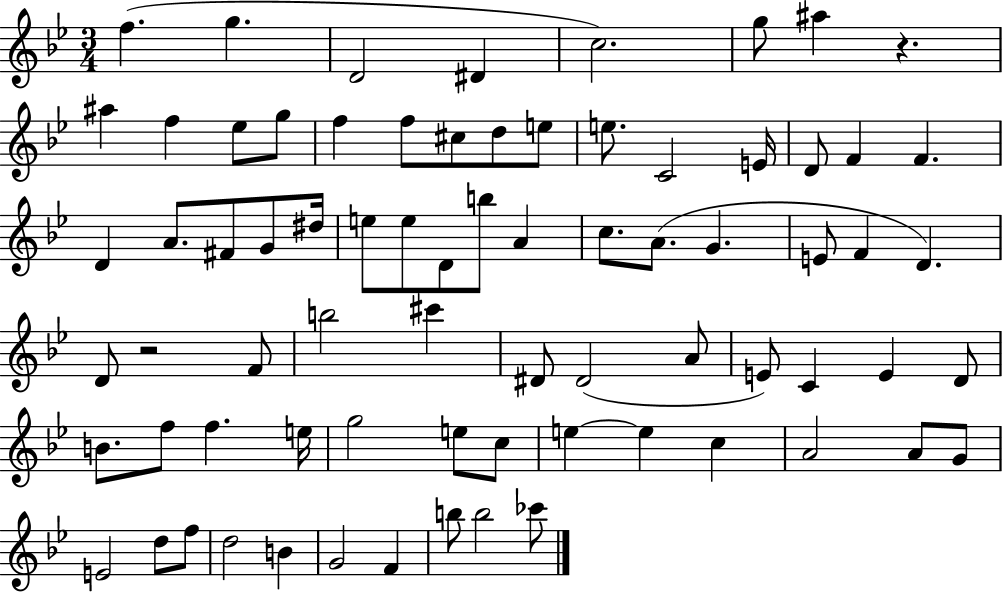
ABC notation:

X:1
T:
M:3/4
L:1/8
K:Bb
(f3 g3 | D4 ^D2 | c6) | g ^a2 z3 |
^a2 f2 e g | f2 f ^c d =e | =e3/2 C4 =E/2 | D F2 F3 |
D2 A3/2 ^F G ^d/2 | =e =e D =b A2 | c3/2 (A3/2 G3 | =E F2 D3) |
D z4 F | =b4 ^c'2 | ^D (^D4 A | =E) C2 =E2 D |
=B3/2 f f3 =e/2 | g4 =e c | =e2- =e2 c2 | A4 A G |
=E4 d f | d4 =B2 | G4 F2 | =b =b4 _c' |]